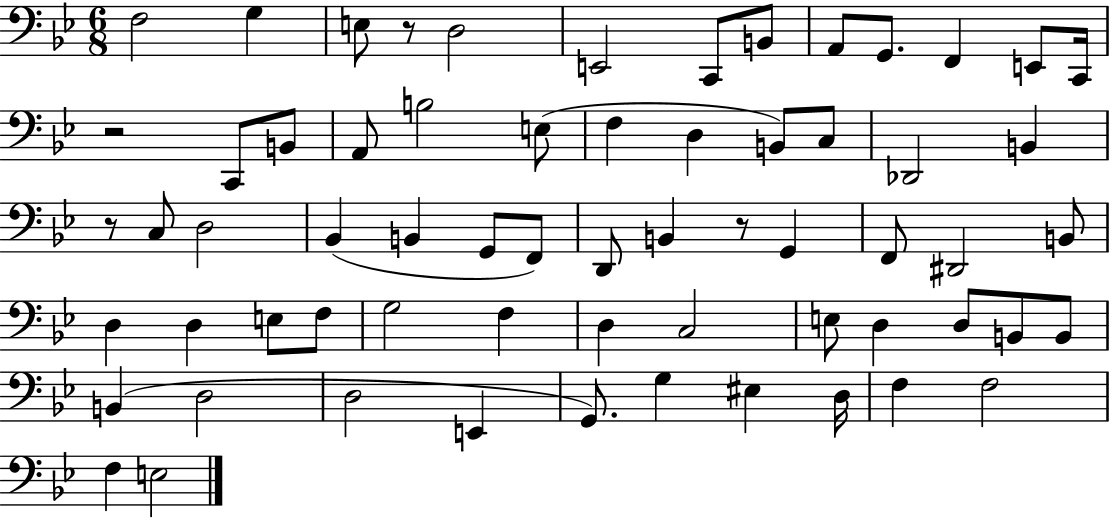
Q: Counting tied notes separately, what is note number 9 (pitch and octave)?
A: G2